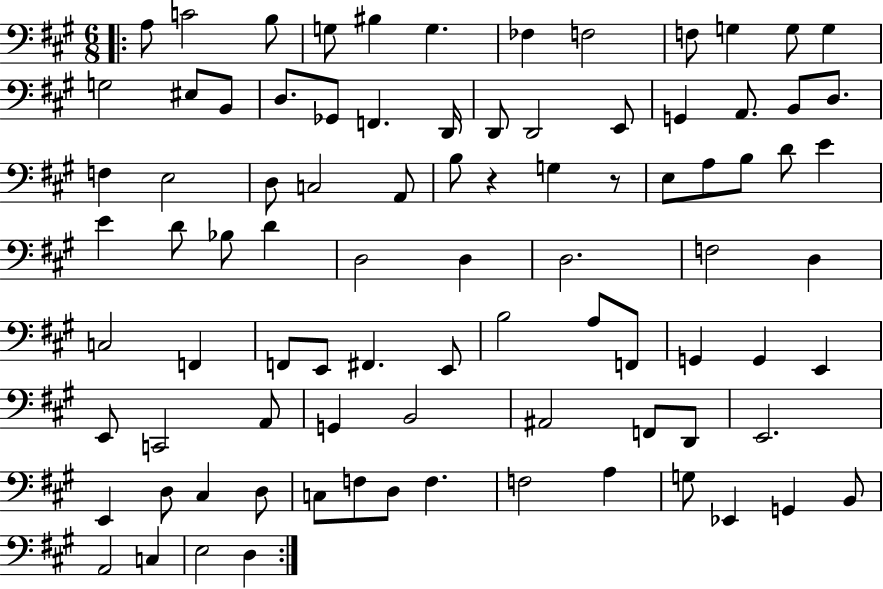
A3/e C4/h B3/e G3/e B#3/q G3/q. Fb3/q F3/h F3/e G3/q G3/e G3/q G3/h E#3/e B2/e D3/e. Gb2/e F2/q. D2/s D2/e D2/h E2/e G2/q A2/e. B2/e D3/e. F3/q E3/h D3/e C3/h A2/e B3/e R/q G3/q R/e E3/e A3/e B3/e D4/e E4/q E4/q D4/e Bb3/e D4/q D3/h D3/q D3/h. F3/h D3/q C3/h F2/q F2/e E2/e F#2/q. E2/e B3/h A3/e F2/e G2/q G2/q E2/q E2/e C2/h A2/e G2/q B2/h A#2/h F2/e D2/e E2/h. E2/q D3/e C#3/q D3/e C3/e F3/e D3/e F3/q. F3/h A3/q G3/e Eb2/q G2/q B2/e A2/h C3/q E3/h D3/q